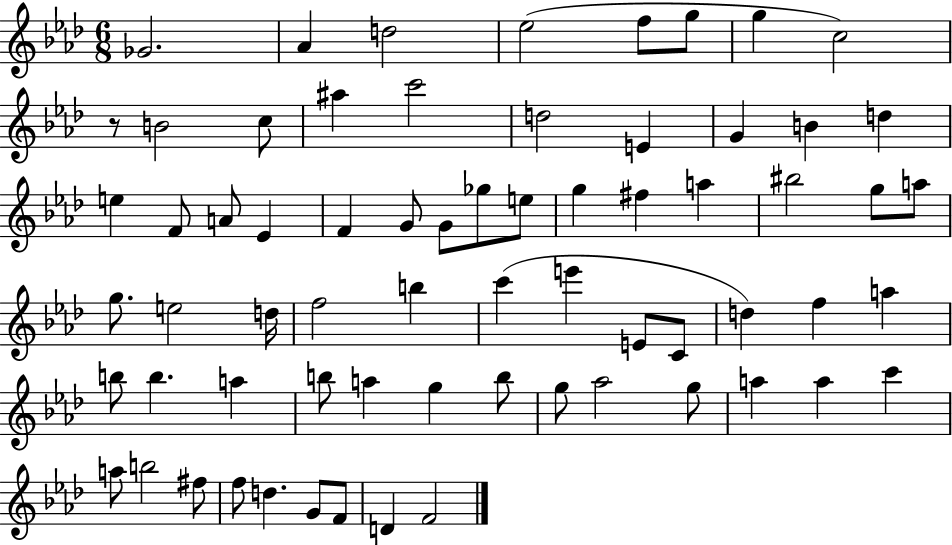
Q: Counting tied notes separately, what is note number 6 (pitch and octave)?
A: G5